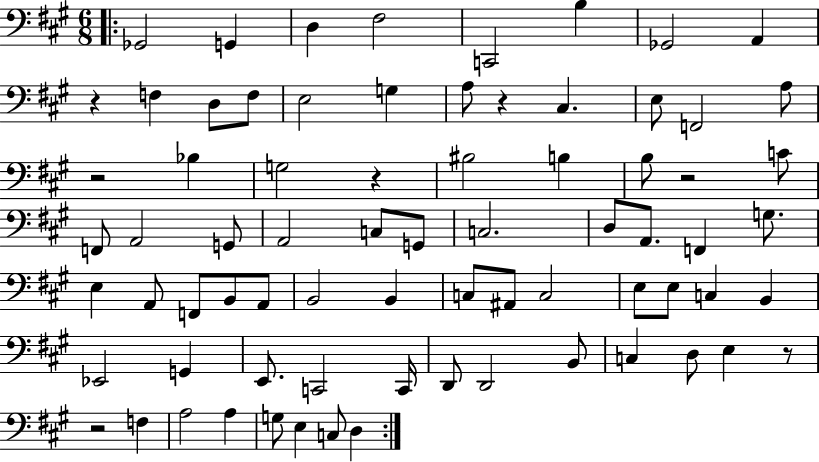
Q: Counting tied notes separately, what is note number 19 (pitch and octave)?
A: Bb3